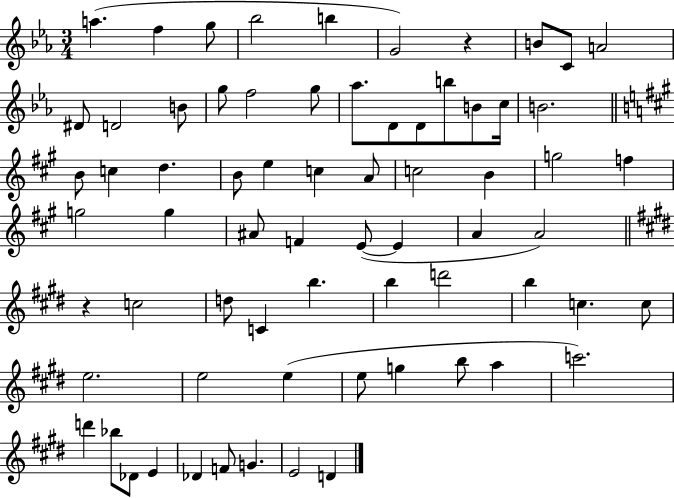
X:1
T:
M:3/4
L:1/8
K:Eb
(=a3 f2 g | b4 =b2 | G4) z2 | =B C =A4 |
^D =D4 =B | g f4 g | a3/2 D D =b =B c/2 | =B6 ||
K:A
B =c2 d3 | B e2 =c2 A | =c4 B2 | =g4 =f2 |
=g4 =g2 | ^A =F2 (E- E2 | A2 A4) ||
K:E
z2 =c4 | =d =C2 b3 | b2 =d'4 | b2 =c3 =c |
e6 | e4 (e2 | e =g2 b a2 | =c'6) |
=d'2 _b _D E2 | _D2 =F =G3 | E4 =D2 |]